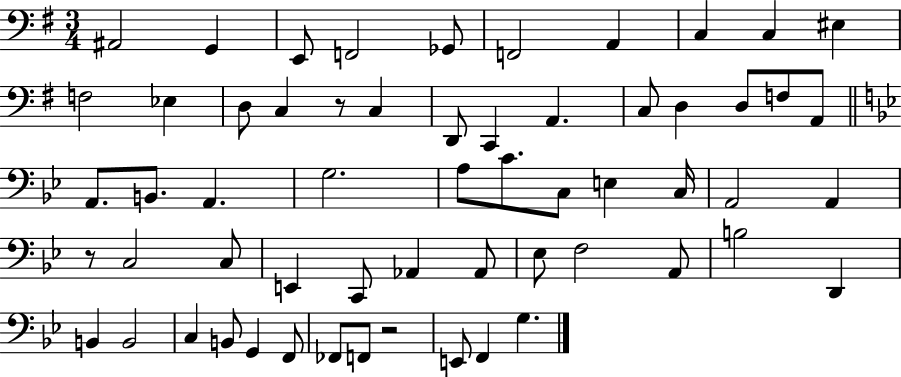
X:1
T:
M:3/4
L:1/8
K:G clef=bass
^A,,4 G,,2 | E,, =F,,4 _G,, | =F,,4 A,,2 | C,2 C,2 ^E,2 |
=F,4 _E,2 | D, C,2 z C,2 | D,, C,,2 A,,3 | C, D,2 D, =F, A,, ||
K:Gm clef=bass
A,,3/2 =B,,3/2 A,,3 | G,6 | A, C3/2 C, =E,2 C,/2 | A,,4 A,,2 |
z C,4 C, | =E,,2 C,, _A,,2 _A,, | E, F,4 A,, | =B,4 D,,2 |
=B,,2 =B,,4 | C,2 =B,, G,,2 F,, | _F,, =F,, z4 | =E,, F,,2 G,3 |]